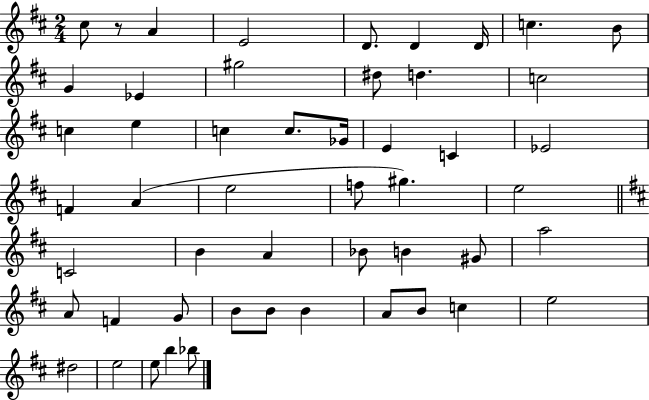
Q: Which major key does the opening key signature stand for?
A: D major